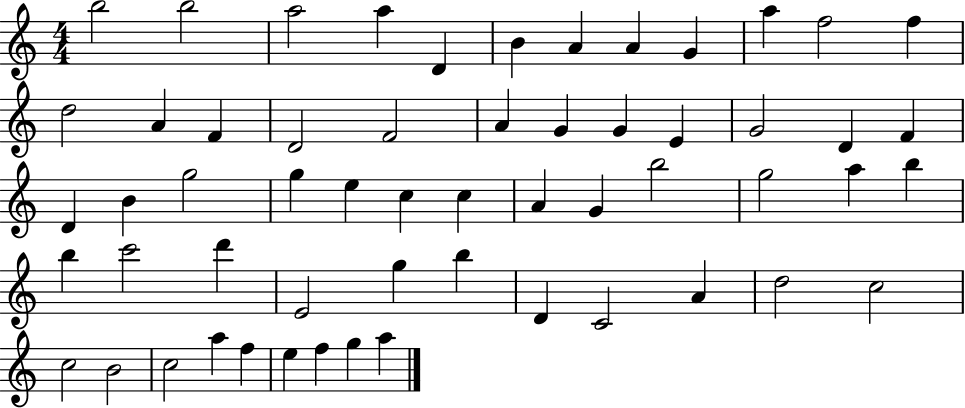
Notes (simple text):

B5/h B5/h A5/h A5/q D4/q B4/q A4/q A4/q G4/q A5/q F5/h F5/q D5/h A4/q F4/q D4/h F4/h A4/q G4/q G4/q E4/q G4/h D4/q F4/q D4/q B4/q G5/h G5/q E5/q C5/q C5/q A4/q G4/q B5/h G5/h A5/q B5/q B5/q C6/h D6/q E4/h G5/q B5/q D4/q C4/h A4/q D5/h C5/h C5/h B4/h C5/h A5/q F5/q E5/q F5/q G5/q A5/q